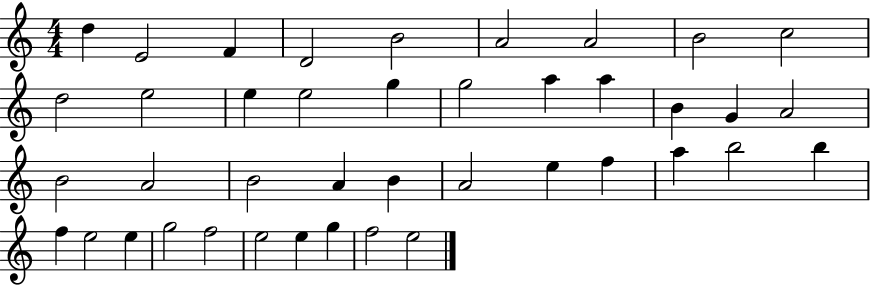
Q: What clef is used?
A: treble